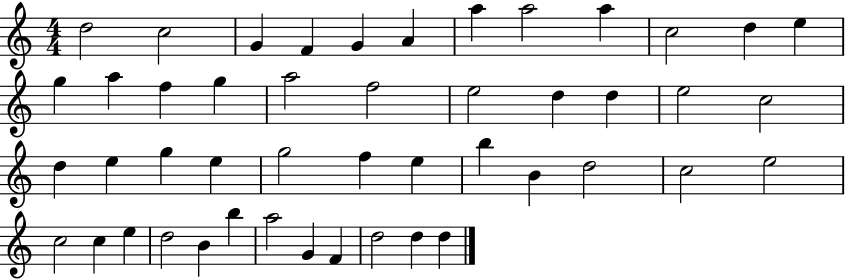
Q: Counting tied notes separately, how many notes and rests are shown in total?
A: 47